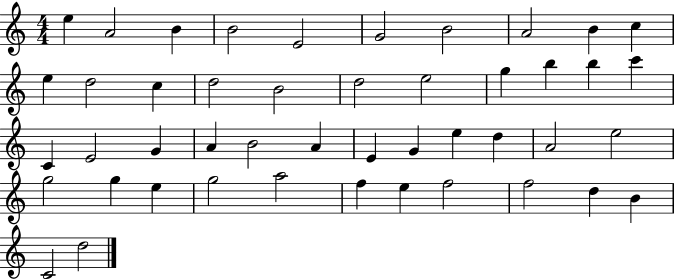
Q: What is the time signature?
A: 4/4